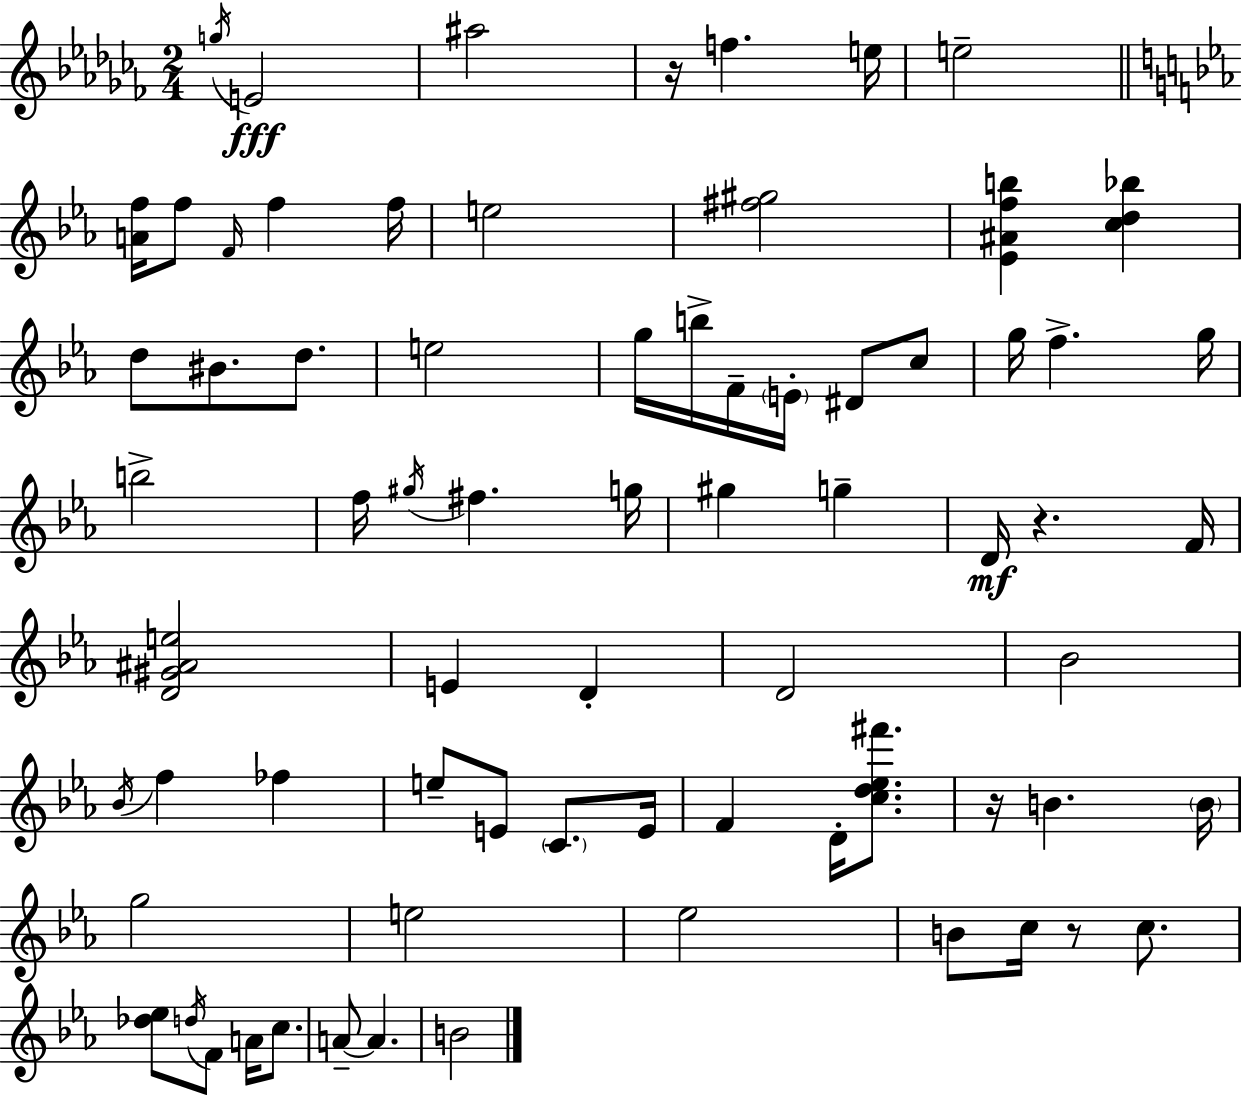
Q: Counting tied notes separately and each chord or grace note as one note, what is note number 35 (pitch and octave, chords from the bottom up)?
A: G5